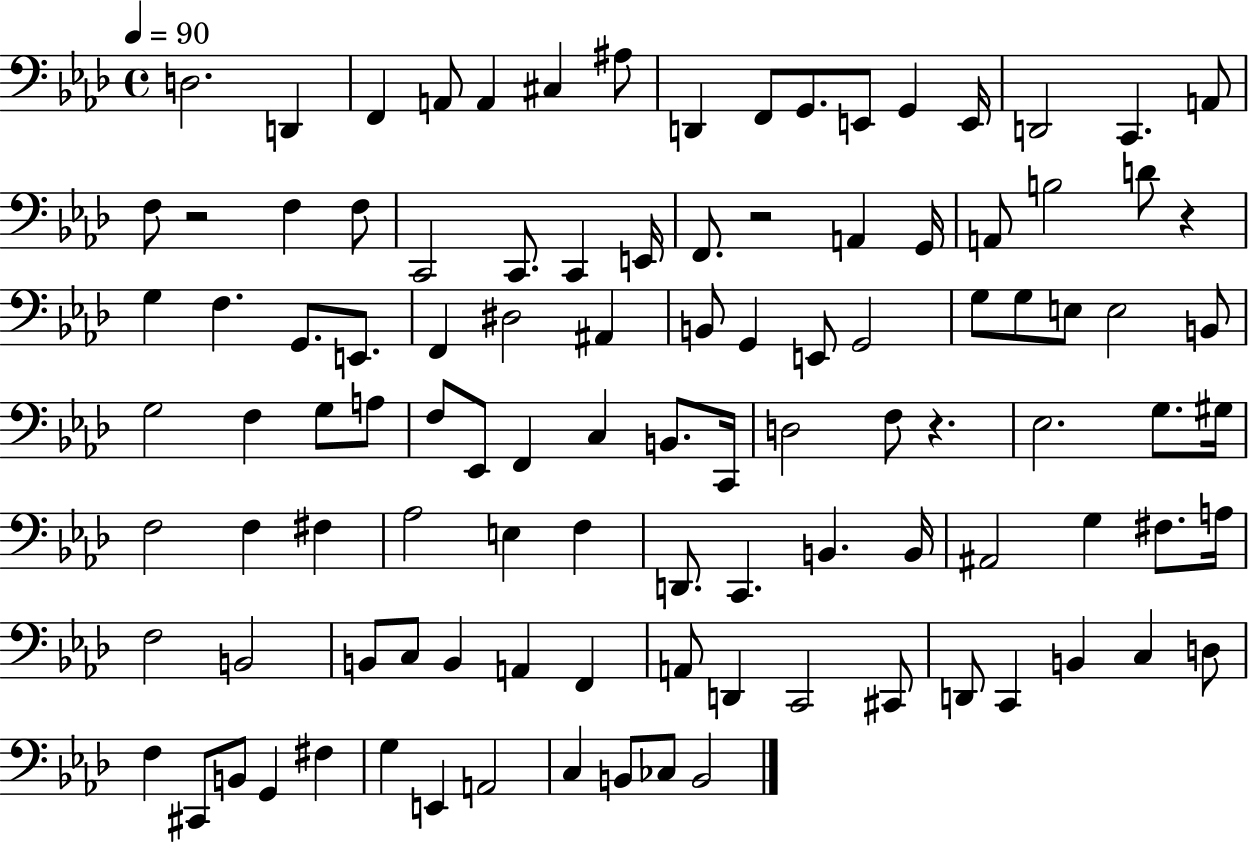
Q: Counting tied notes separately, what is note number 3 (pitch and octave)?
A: F2